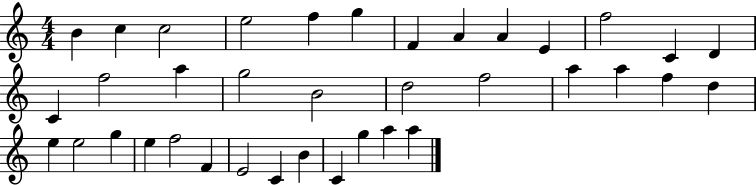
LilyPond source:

{
  \clef treble
  \numericTimeSignature
  \time 4/4
  \key c \major
  b'4 c''4 c''2 | e''2 f''4 g''4 | f'4 a'4 a'4 e'4 | f''2 c'4 d'4 | \break c'4 f''2 a''4 | g''2 b'2 | d''2 f''2 | a''4 a''4 f''4 d''4 | \break e''4 e''2 g''4 | e''4 f''2 f'4 | e'2 c'4 b'4 | c'4 g''4 a''4 a''4 | \break \bar "|."
}